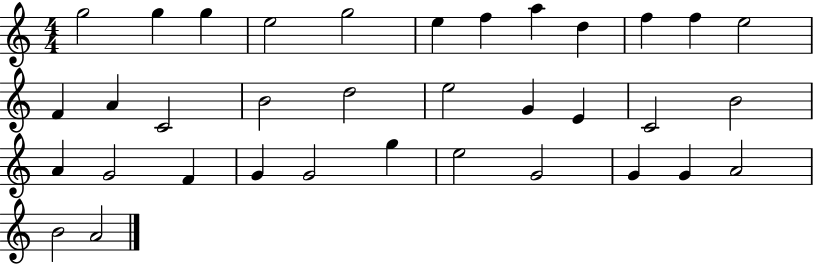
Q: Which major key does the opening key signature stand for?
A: C major